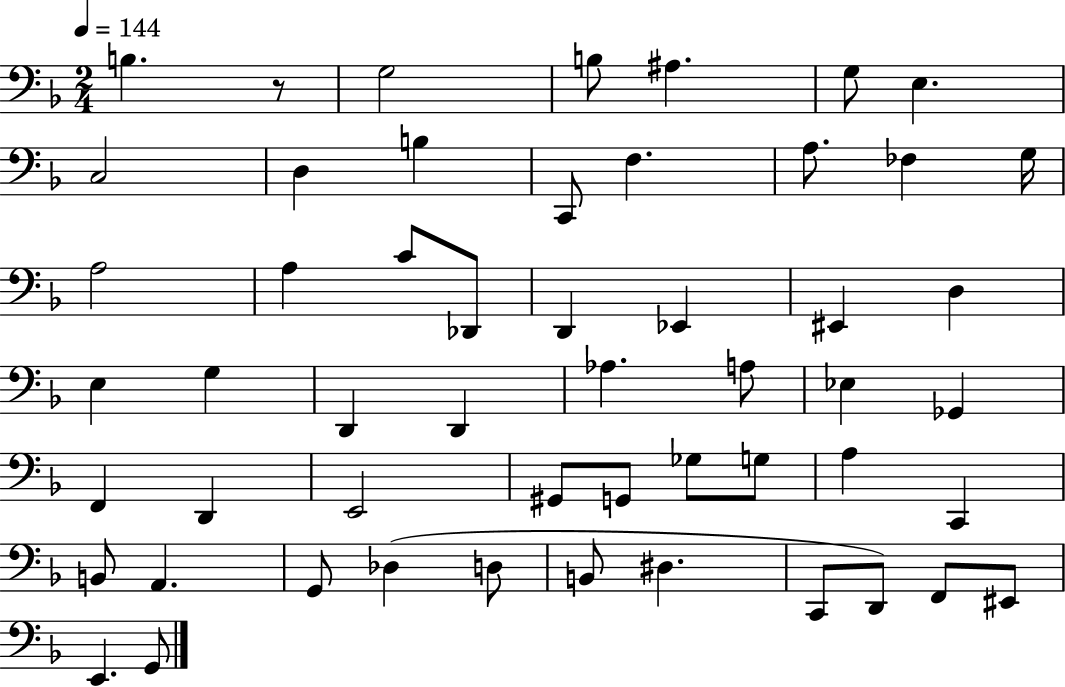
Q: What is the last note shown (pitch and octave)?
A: G2